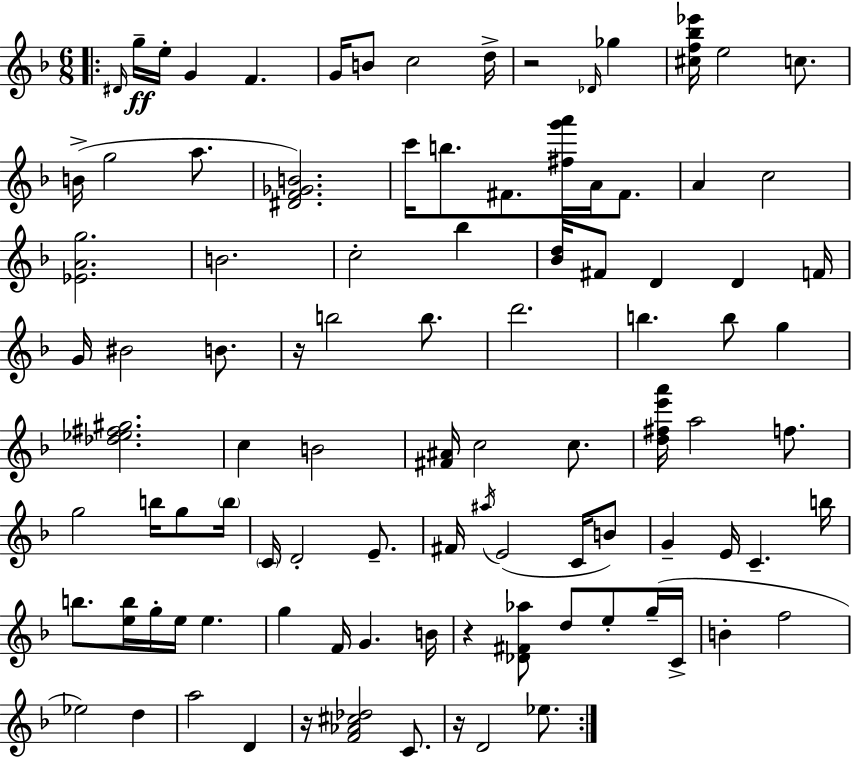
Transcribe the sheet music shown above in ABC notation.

X:1
T:
M:6/8
L:1/8
K:Dm
|: {^D/2} !ff!!tenuto!g/2 .e/2 G2 F3 | G/2 =B c4 !accent!d/2 | z4 {_D/2} _g2 | [^cfb_e']/2 =e4 =c3/2 |
(!accent!=B/2 g4 a3/2 | [^DF_G=B]6) | c'/2 =b3/2 ^F3/2 [^fg'a']/2 A/2 ^F3/2 | A2 c4 |
[_EAg]6 | =B6 | .c4 b2 | [Bd]/2 ^F D2 D2 =F/2 |
G/2 ^B4 =B3/2 | z/2 =b4 =b3/2 | d'6 | =b3 =b g2 |
[_d_e^f^g]6 | c2 =B4 | [^F^A]/2 c4 c3/2 | [d^fe'a']/2 a4 =f3/2 |
g4 =b/2 g =b/2 | C/2 .D4 !tenuto!E3/2 | ^F/2 {/^a/2} (E4 C/2 =B) | !tenuto!G2 E/2 !tenuto!C3 =b/2 |
=b3/2 [e=b]/2 .g/2 e/2 e3 | g2 F/2 G3 =B/2 | z2 [_D^F_a] =d .e (!tenuto!g/2 !accent!C/2 | .=B2 f4 |
_e4) d2 | a4 D2 | z/2 [F_A^c_d]4 =C3/2 | z/2 D4 _e3/2 :|